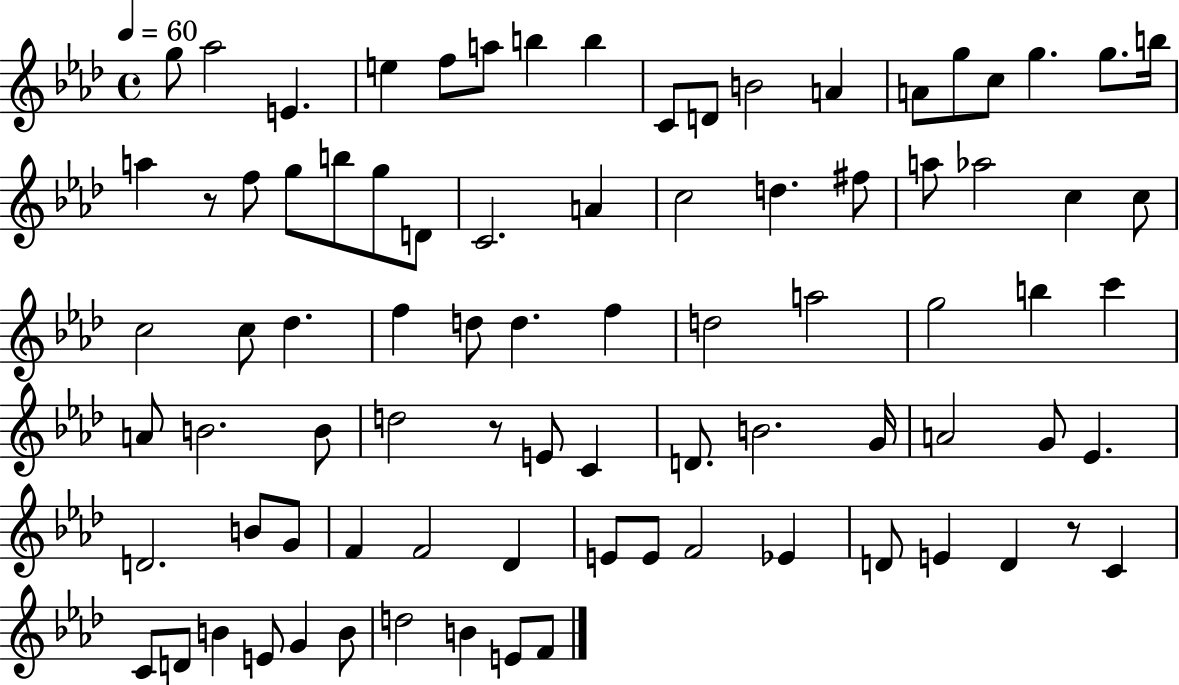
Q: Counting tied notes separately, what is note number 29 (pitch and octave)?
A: F#5